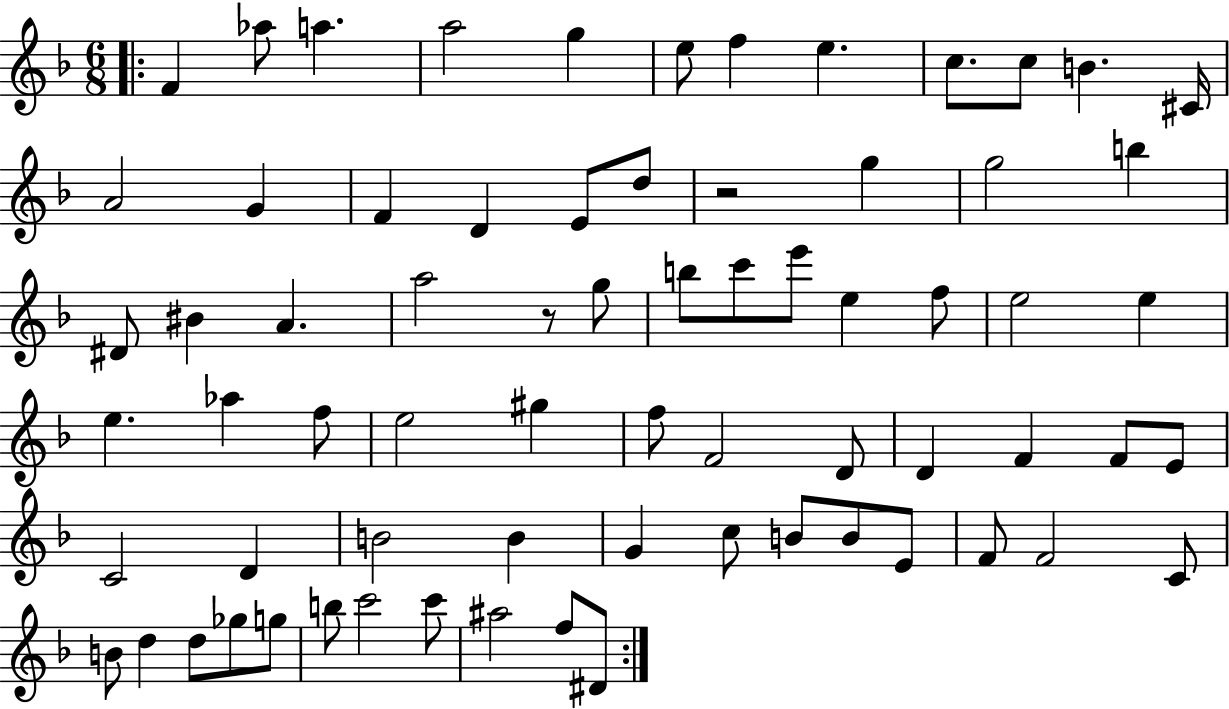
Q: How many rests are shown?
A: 2